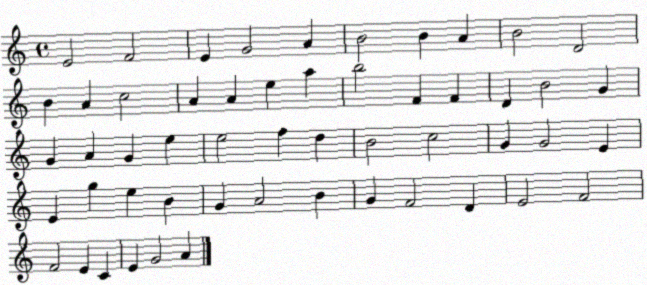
X:1
T:
M:C
L:1/8
K:C
E4 F4 | E2 G4 A2 | B4 B2 A2 | B4 D4 |
B2 A2 c4 | A2 A2 e2 a2 | b4 F2 F2 | D2 B4 G2 |
G2 A2 G2 e2 | e4 f2 d2 | B4 c4 | G2 G4 E2 |
E2 g2 e2 B2 | G2 A4 B2 | G2 F4 D2 | E4 F4 |
F4 E2 C2 | E2 G4 A2 |]